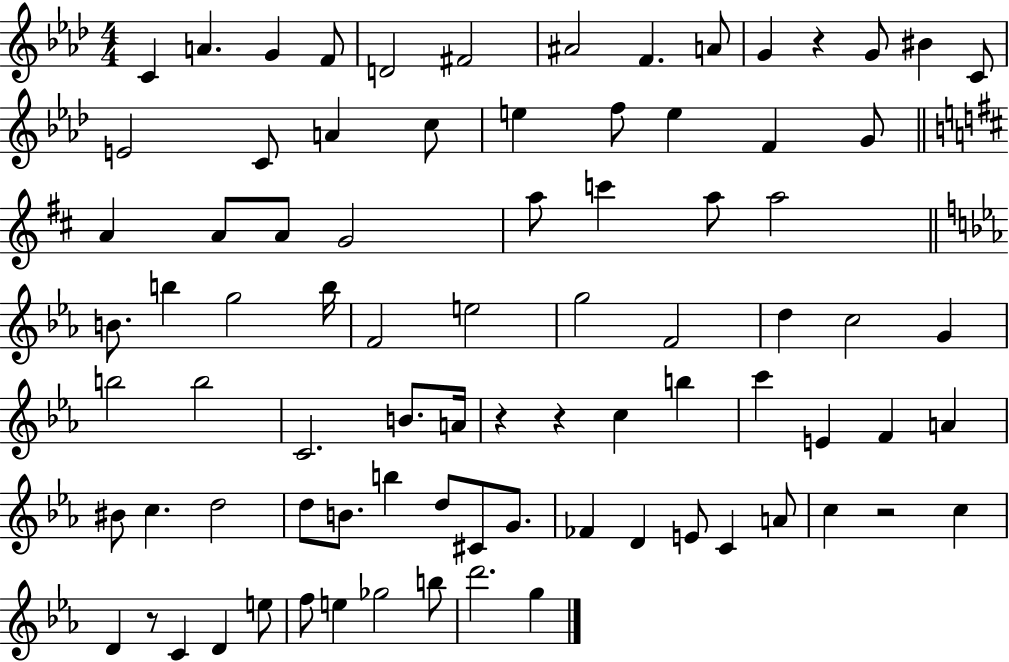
C4/q A4/q. G4/q F4/e D4/h F#4/h A#4/h F4/q. A4/e G4/q R/q G4/e B#4/q C4/e E4/h C4/e A4/q C5/e E5/q F5/e E5/q F4/q G4/e A4/q A4/e A4/e G4/h A5/e C6/q A5/e A5/h B4/e. B5/q G5/h B5/s F4/h E5/h G5/h F4/h D5/q C5/h G4/q B5/h B5/h C4/h. B4/e. A4/s R/q R/q C5/q B5/q C6/q E4/q F4/q A4/q B#4/e C5/q. D5/h D5/e B4/e. B5/q D5/e C#4/e G4/e. Fb4/q D4/q E4/e C4/q A4/e C5/q R/h C5/q D4/q R/e C4/q D4/q E5/e F5/e E5/q Gb5/h B5/e D6/h. G5/q